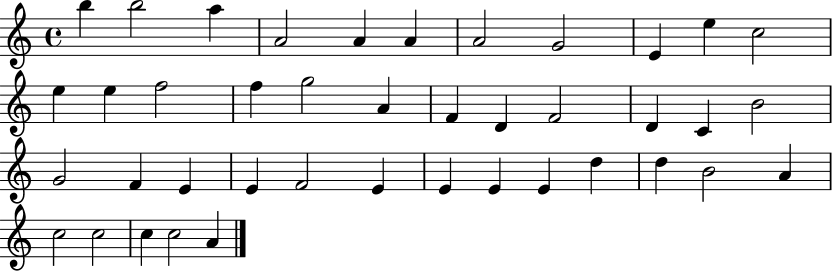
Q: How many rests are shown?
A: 0